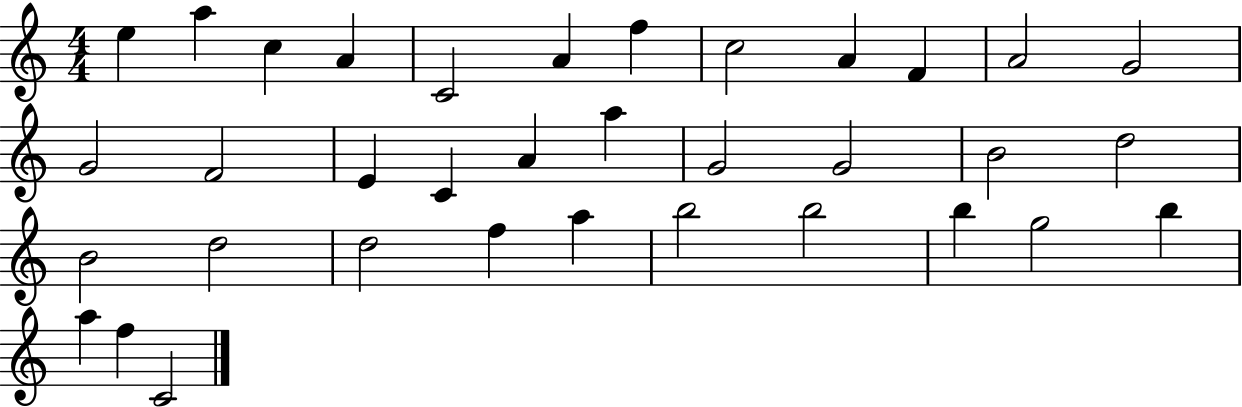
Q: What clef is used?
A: treble